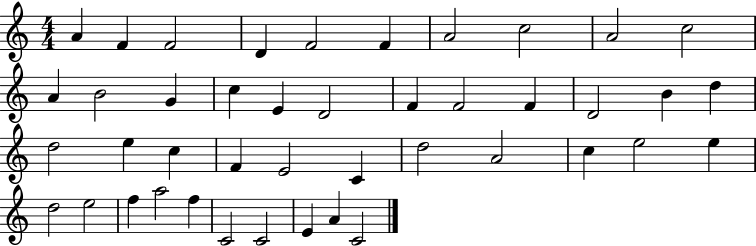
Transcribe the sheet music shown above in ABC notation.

X:1
T:
M:4/4
L:1/8
K:C
A2 F2 F4 | D2 F4 F2 | A4 c4 | A4 c4 |
A2 B4 G2 | c2 E2 D4 | F2 F4 F2 | D4 B2 d2 |
d4 e2 c2 | F2 E4 C2 | d4 A4 | c2 e4 e2 |
d4 e4 | f2 a4 f2 | C4 C4 | E2 A2 C4 |]